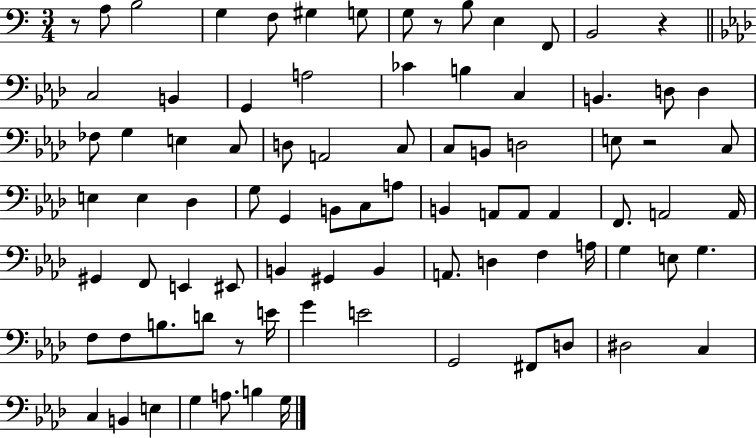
R/e A3/e B3/h G3/q F3/e G#3/q G3/e G3/e R/e B3/e E3/q F2/e B2/h R/q C3/h B2/q G2/q A3/h Cb4/q B3/q C3/q B2/q. D3/e D3/q Fb3/e G3/q E3/q C3/e D3/e A2/h C3/e C3/e B2/e D3/h E3/e R/h C3/e E3/q E3/q Db3/q G3/e G2/q B2/e C3/e A3/e B2/q A2/e A2/e A2/q F2/e. A2/h A2/s G#2/q F2/e E2/q E#2/e B2/q G#2/q B2/q A2/e. D3/q F3/q A3/s G3/q E3/e G3/q. F3/e F3/e B3/e. D4/e R/e E4/s G4/q E4/h G2/h F#2/e D3/e D#3/h C3/q C3/q B2/q E3/q G3/q A3/e. B3/q G3/s